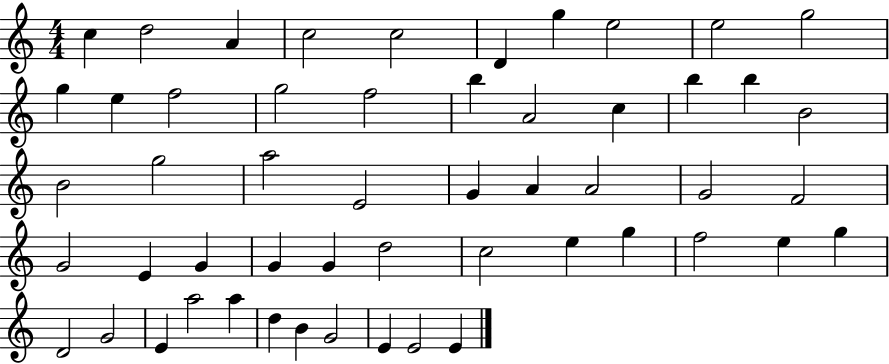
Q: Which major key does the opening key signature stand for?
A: C major